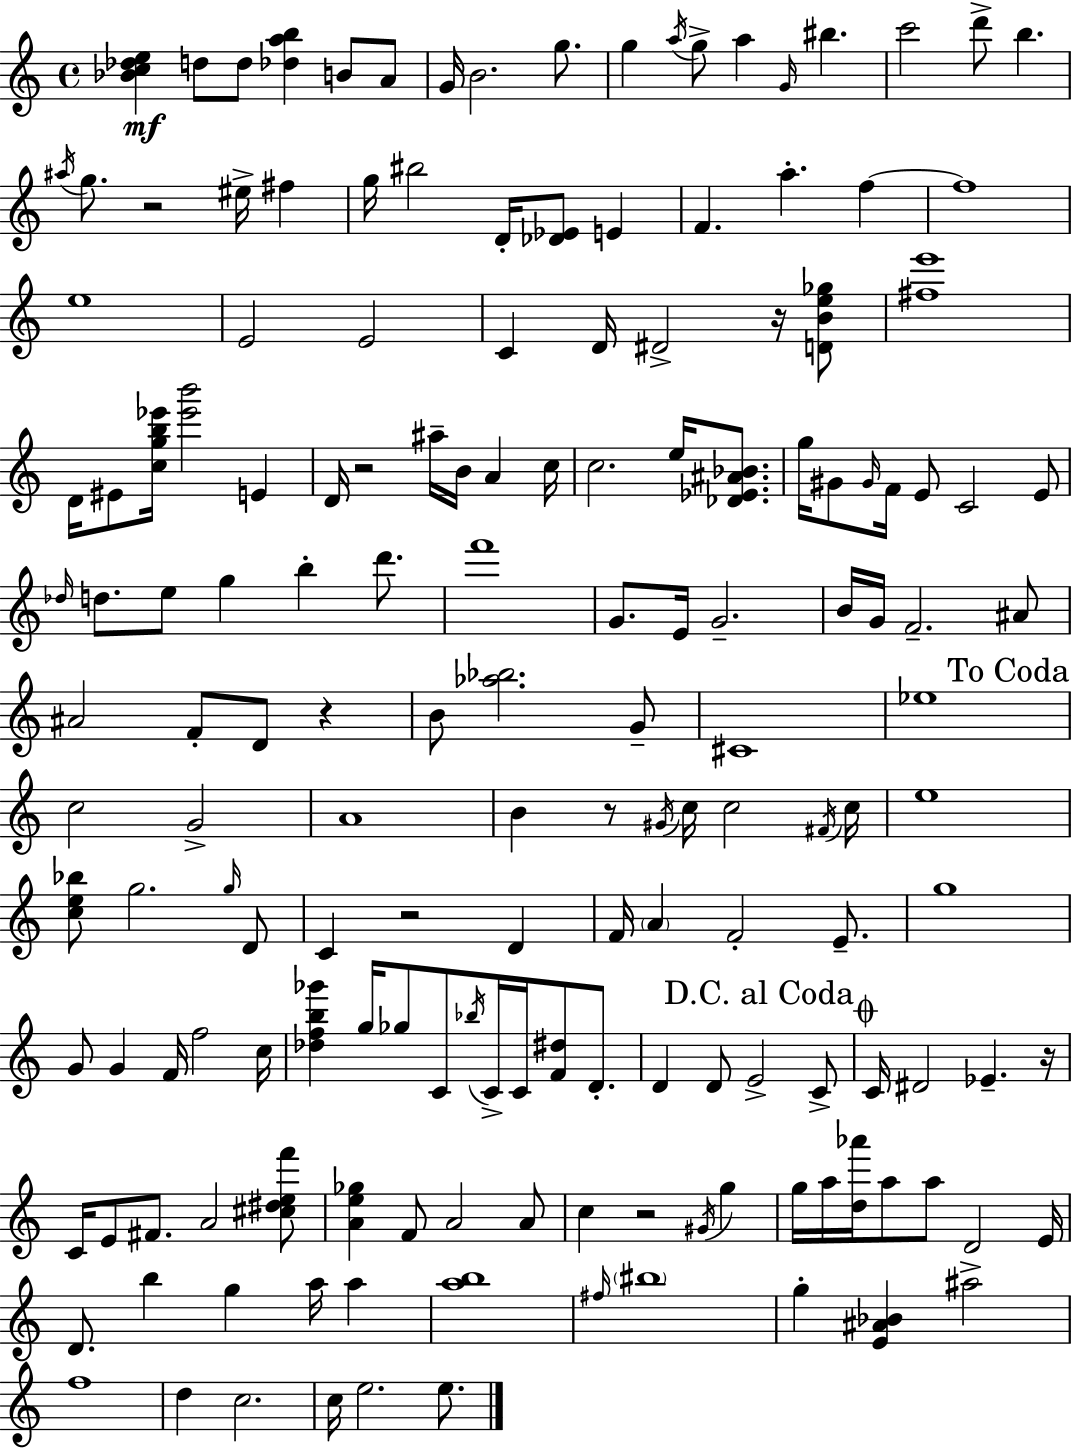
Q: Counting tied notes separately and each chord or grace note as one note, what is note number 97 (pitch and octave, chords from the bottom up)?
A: D4